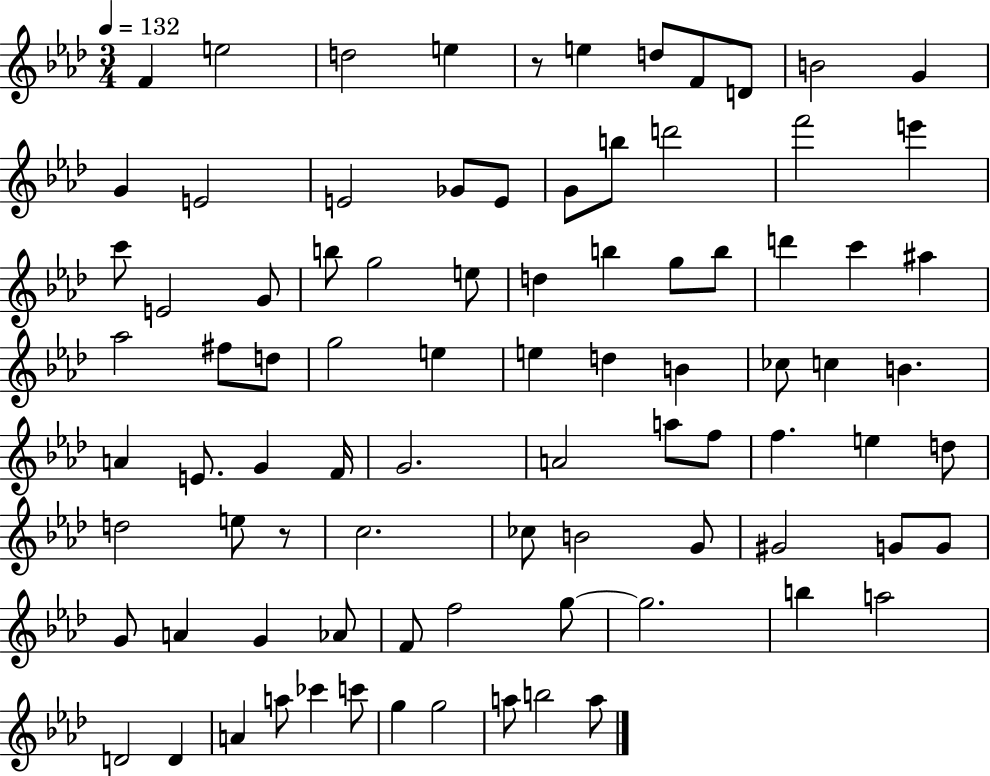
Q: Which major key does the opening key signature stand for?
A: Ab major